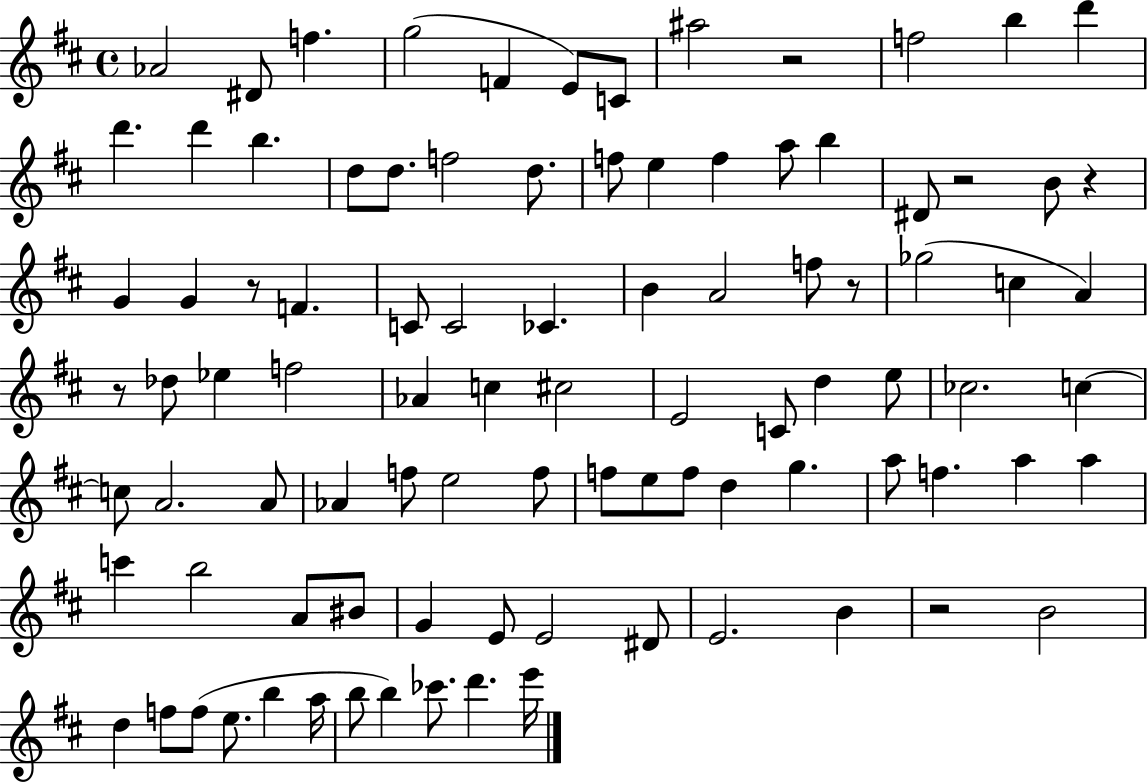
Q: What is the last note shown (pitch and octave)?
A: E6